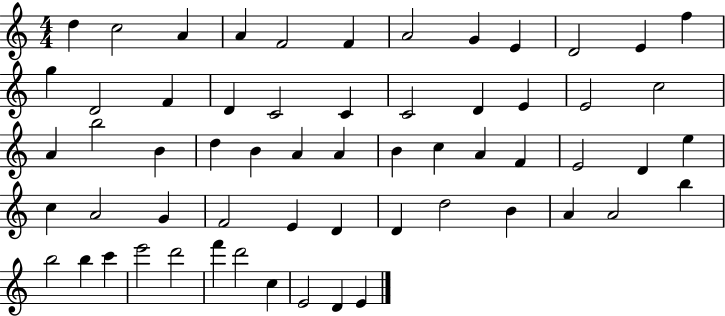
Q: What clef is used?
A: treble